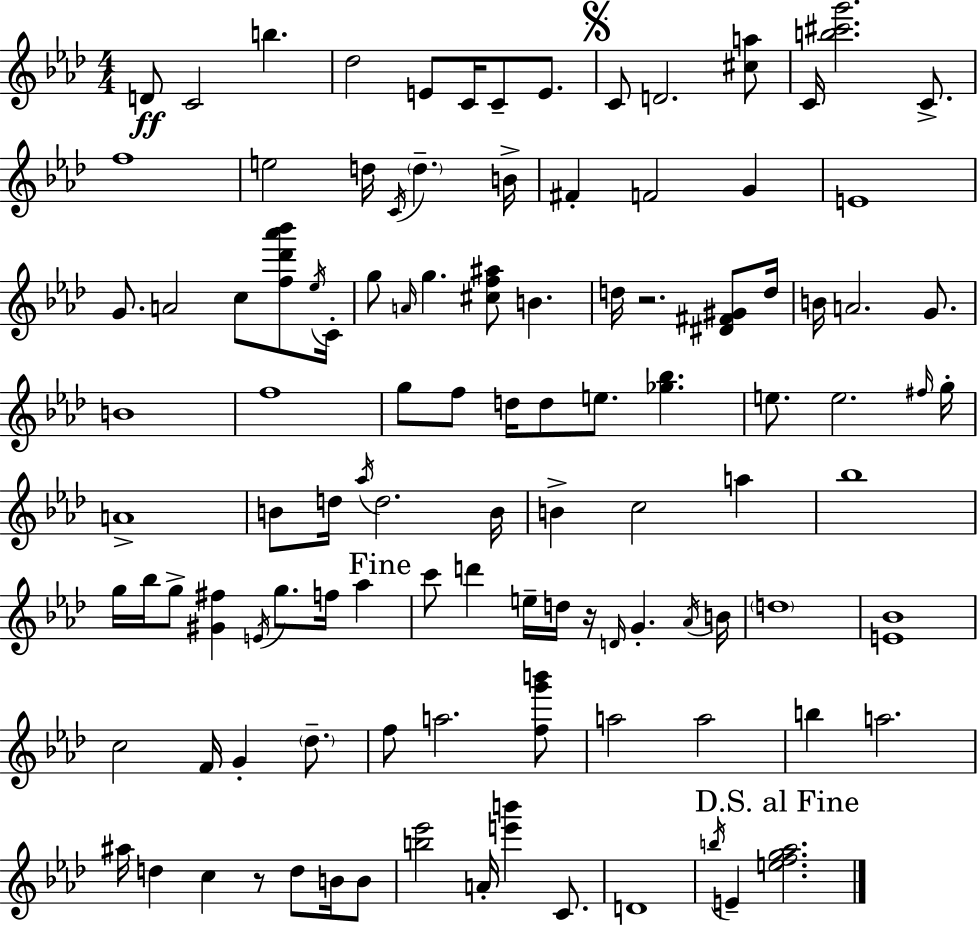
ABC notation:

X:1
T:
M:4/4
L:1/8
K:Ab
!ff!=D C4 =b3 | d4 =E C/2 !tenuto!C =E3/2 !segno!| C =D6 [^c=a] | C/2 [=b^c'g']6 !accent!=C3/2 |
f8 | =e4 =d/2 {/C/2} !tenuto!=d3 !accent!=B/2 | .^F2 =F4 G2 | =E8 |
G3/2 =A4 c [fd'_a'b'] {/e/2} .C/2 | g {=A/2} g3 [^cf^a] =B3 | =d/2 z6 [^D^F^G] =d/2 | =B/2 =A6 G3/2 |
=B8 | f8 | g f =d/2 =d =e3/2 [_gb]3 | =e3/2 =e6 {^f/2} .g/2 |
!accent!=A8 | =B =d/2 {/a/2} =d6 =B/2 | !accent!=B2 c4 =a2 | b8 |
g/2 b/2 !accent!g [^G^f]2 {/=E/2} =g3/2 =f/2 a2 "^Fine"| c' =d'2 !tenuto!=e/2 =d/2 z/2 {=D/2} .G3 {/A/2} =B/2 | =d8 | [=EB]8 |
c4 F/2 .G2 !tenuto!d3/2 | f =a6 [fg'=b'] | =a4 =a4 | =b2 =a6 |
^a/2 =d2 c2 z =d =B/2 =B | [=be']4 .=A/2 [=e'=b']2 C3/2 | =D8 | {/=b/2} !tenuto!=E2 [=efga]6 "^D.S. al Fine"|]